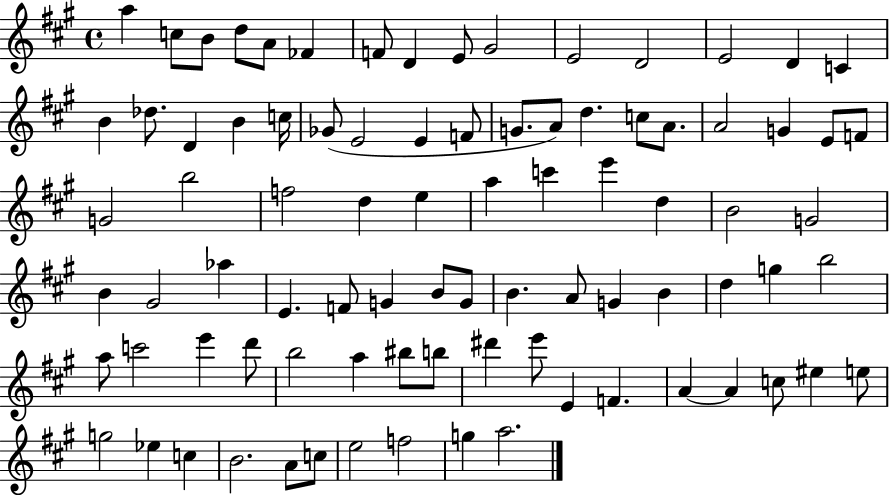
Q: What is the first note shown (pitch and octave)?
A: A5